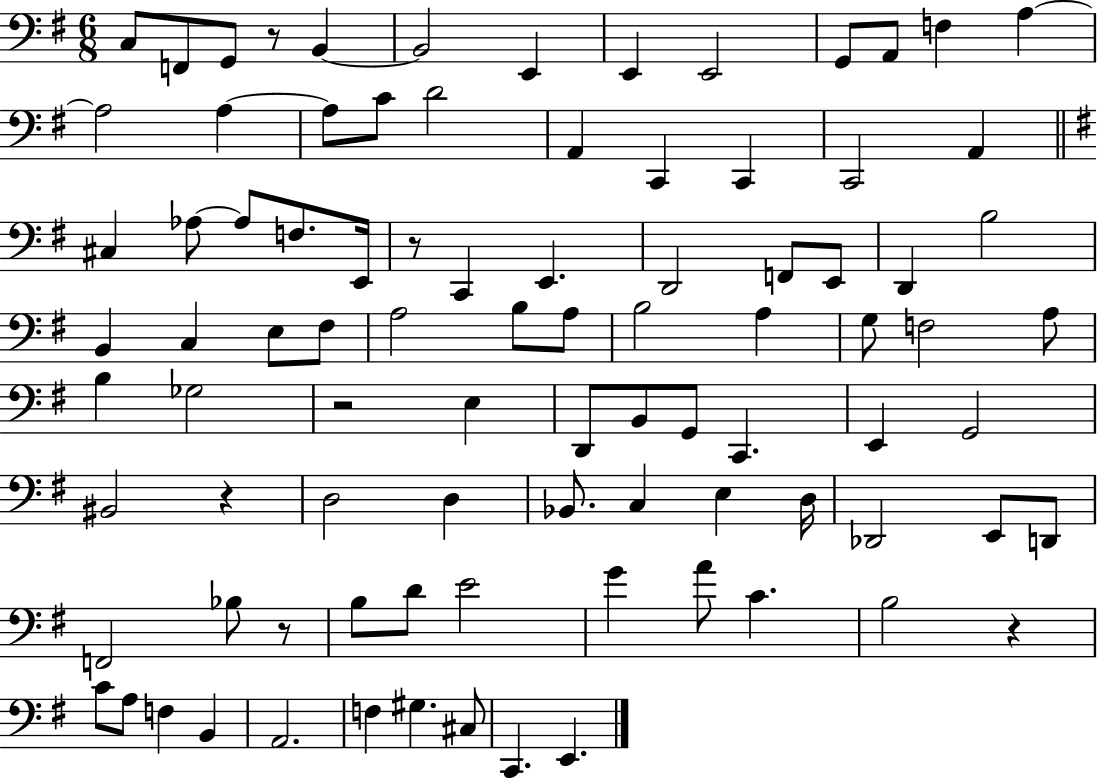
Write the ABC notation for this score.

X:1
T:
M:6/8
L:1/8
K:G clef=bass
C, =F,, G,, z B,,2- | B,,4 E,,2 | E,,2 E,,4 | G,, A,, =F,2 A,2- |
A,4 A,2- | A, C D4 | A,,2 C,,2 C,,2 | C,,4 A,,2 ||
K:G clef=bass
^C,2 _A,- _A, =F,3/2 E,,/2 | z C,,2 E,,3 | D,,4 =F,, E,, | D,,2 B,4 |
B,,2 C,2 E, F, | A,4 B, A, | B,4 A,2 | G, =F,4 A, |
B,2 _G,4 | z4 E,2 | D,, B,, G,, C,,3 | E,,2 G,,4 |
^B,,4 z2 | D,4 D,2 | _B,,3/2 C,2 E,2 D,/2 | _D,,4 E,, =D,, |
=F,,4 _B, z | B, D E4 | G2 A C3 | B,4 z2 |
C A, =F,2 B,,2 | A,,6 | =F,2 ^G,3 ^C, | C,,3 E,,3 |]